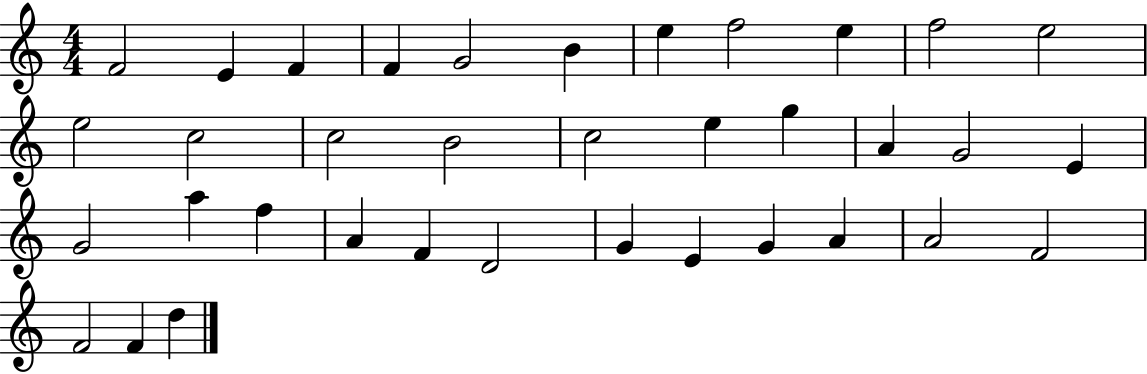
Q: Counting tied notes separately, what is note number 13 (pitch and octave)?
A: C5